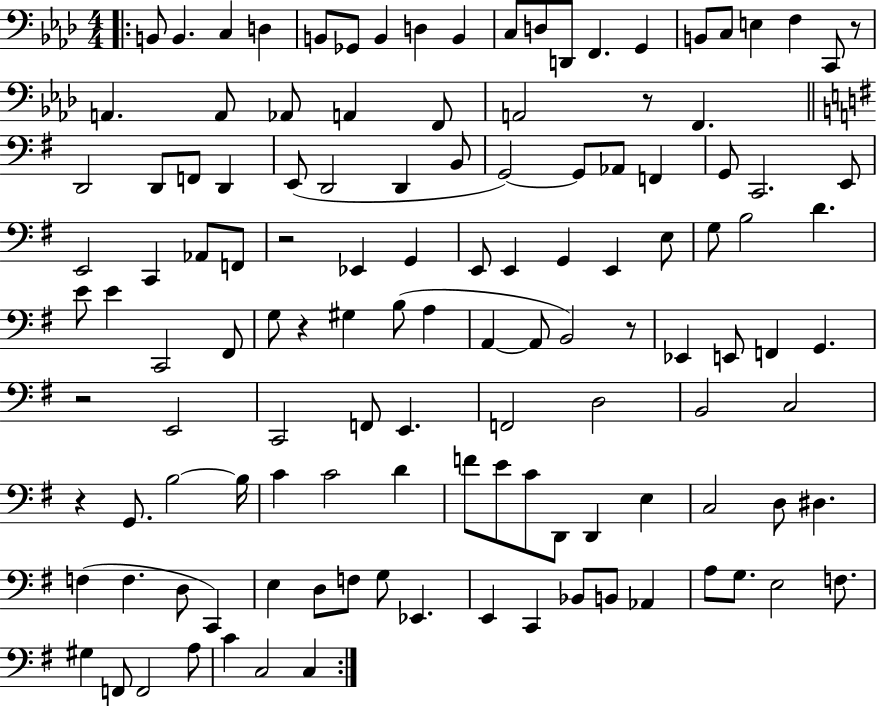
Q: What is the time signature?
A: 4/4